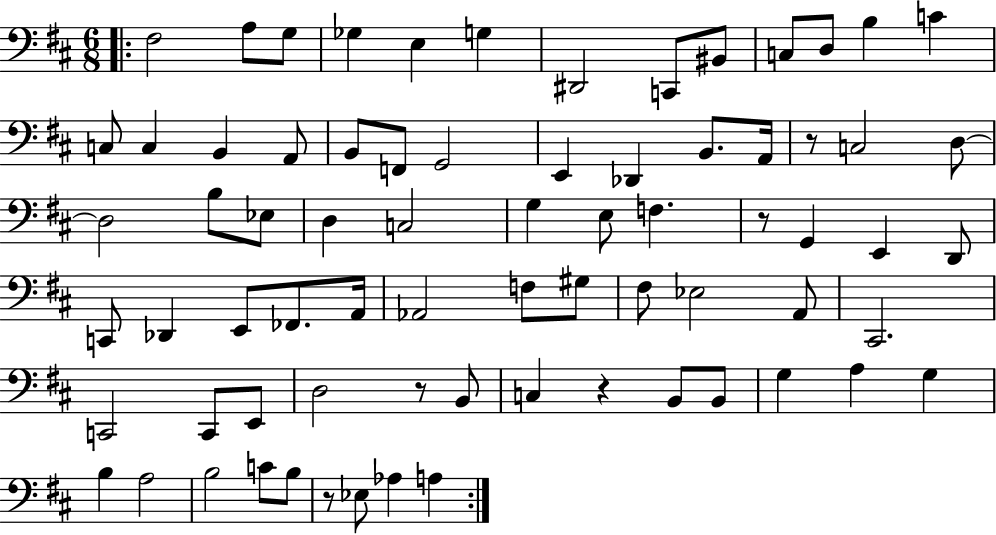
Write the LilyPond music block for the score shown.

{
  \clef bass
  \numericTimeSignature
  \time 6/8
  \key d \major
  \repeat volta 2 { \bar ".|:" fis2 a8 g8 | ges4 e4 g4 | dis,2 c,8 bis,8 | c8 d8 b4 c'4 | \break c8 c4 b,4 a,8 | b,8 f,8 g,2 | e,4 des,4 b,8. a,16 | r8 c2 d8~ | \break d2 b8 ees8 | d4 c2 | g4 e8 f4. | r8 g,4 e,4 d,8 | \break c,8 des,4 e,8 fes,8. a,16 | aes,2 f8 gis8 | fis8 ees2 a,8 | cis,2. | \break c,2 c,8 e,8 | d2 r8 b,8 | c4 r4 b,8 b,8 | g4 a4 g4 | \break b4 a2 | b2 c'8 b8 | r8 ees8 aes4 a4 | }
}